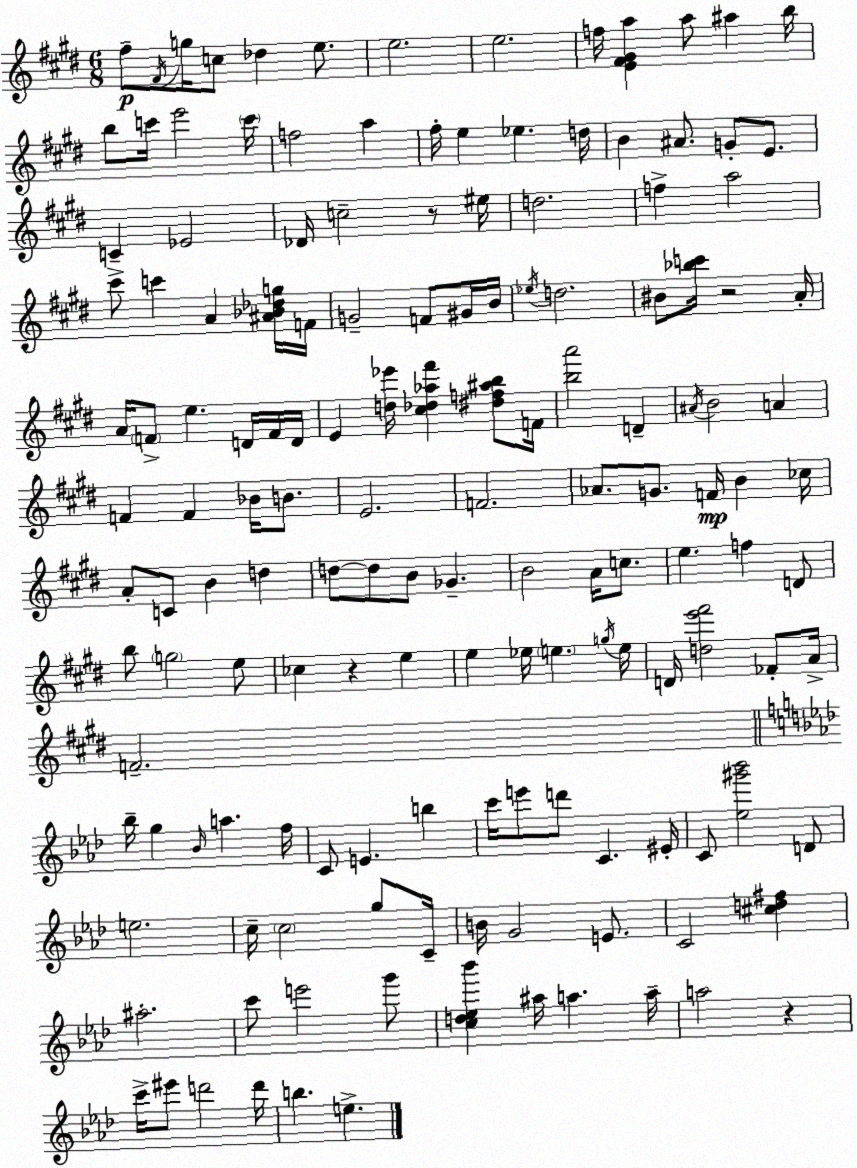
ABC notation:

X:1
T:
M:6/8
L:1/8
K:E
!p!!tenuto!f {/F/2} =g/2 =c _d2 e3/2 | e6 | e6 | =f/2 [E^FGa]2 a ^a2 b/2 |
b =c'/2 e'4 =c'/2 | =f4 a2 | .f/2 e2 _e3 =d/2 | B2 ^A3/2 .=G E3/2 |
!tenuto!=C2 _E4 | _D/2 !tenuto!=c4 z ^e/2 | =d6 | !accent!=f2 a4 |
!accent!c' =c'2 A2 [^A_B_d=g]/2 =F/2 | !tenuto!=G4 =F ^G/2 B/2 | {/_e/2} =d6 | ^B [_b=c']/2 z4 .A/2 |
A/2 !accent!=F e3 =D/2 =F/2 =D/2 | E2 [=d_e']/2 [c_d_af']2 [^d=f^ab] =F/2 | [ba']4 !tenuto!=D2 | {/^A/2} B4 =A2 |
=F2 =F2 _B/2 =B3/2 | E6 | =F6 | _A3/2 =G3/2 !mp!=F/2 B2 _c/2 |
.A =C B2 =d2 | =d- =d B !tenuto!_G3 | B4 A/2 =c3/2 | e3 =f2 =D |
b =g4 e | _c2 z2 e2 | e2 _e/2 =e3 {/=g/2} =e/2 | =D/2 [=de'f']4 ._F !accent!A/2 |
!tenuto!=F6 ||
K:Ab
!tenuto!b/2 g2 {B/2} =a3 f/2 | C =E3 =b2 | c'/2 =e' =d' C3 .^E/2 | C [e^g'b']4 =D |
=e6 | !tenuto!c/2 c4 g !tenuto!C/2 | =B/2 G4 =E3/2 | C4 [^c=d^f]2 |
.^a6 | c' =e'4 g' | [c=deb']2 ^a/2 =a3 !tenuto!=a/2 | =a4 z2 |
!accent!c'/2 ^e' =d'4 =d'/2 | =b3 !accent!=e3 |]